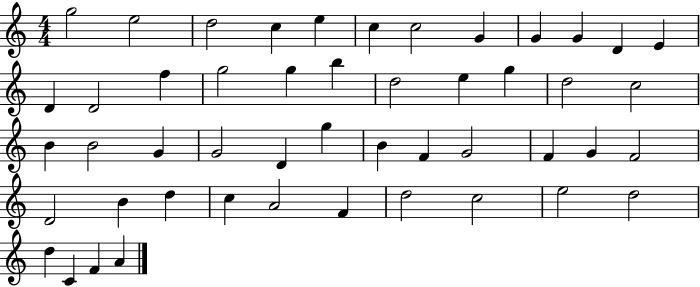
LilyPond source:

{
  \clef treble
  \numericTimeSignature
  \time 4/4
  \key c \major
  g''2 e''2 | d''2 c''4 e''4 | c''4 c''2 g'4 | g'4 g'4 d'4 e'4 | \break d'4 d'2 f''4 | g''2 g''4 b''4 | d''2 e''4 g''4 | d''2 c''2 | \break b'4 b'2 g'4 | g'2 d'4 g''4 | b'4 f'4 g'2 | f'4 g'4 f'2 | \break d'2 b'4 d''4 | c''4 a'2 f'4 | d''2 c''2 | e''2 d''2 | \break d''4 c'4 f'4 a'4 | \bar "|."
}